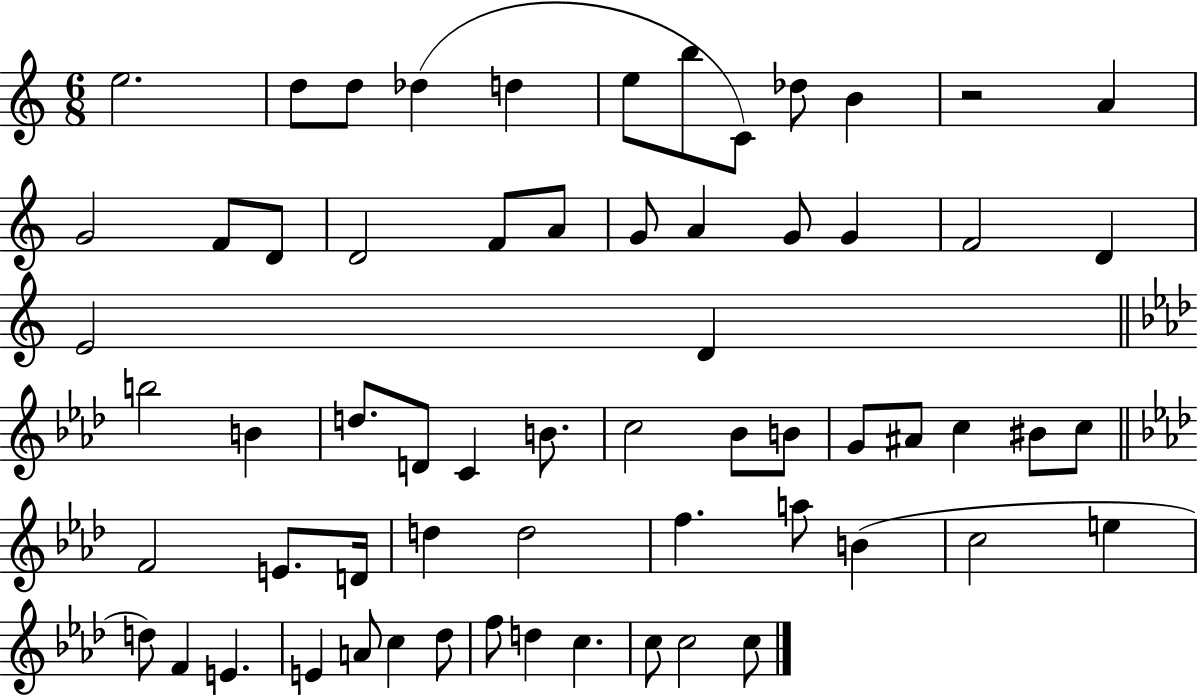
{
  \clef treble
  \numericTimeSignature
  \time 6/8
  \key c \major
  e''2. | d''8 d''8 des''4( d''4 | e''8 b''8 c'8) des''8 b'4 | r2 a'4 | \break g'2 f'8 d'8 | d'2 f'8 a'8 | g'8 a'4 g'8 g'4 | f'2 d'4 | \break e'2 d'4 | \bar "||" \break \key aes \major b''2 b'4 | d''8. d'8 c'4 b'8. | c''2 bes'8 b'8 | g'8 ais'8 c''4 bis'8 c''8 | \break \bar "||" \break \key f \minor f'2 e'8. d'16 | d''4 d''2 | f''4. a''8 b'4( | c''2 e''4 | \break d''8) f'4 e'4. | e'4 a'8 c''4 des''8 | f''8 d''4 c''4. | c''8 c''2 c''8 | \break \bar "|."
}